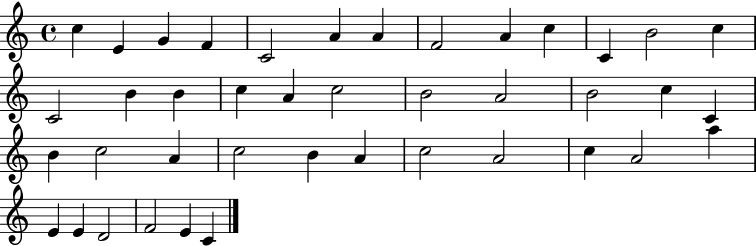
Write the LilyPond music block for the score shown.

{
  \clef treble
  \time 4/4
  \defaultTimeSignature
  \key c \major
  c''4 e'4 g'4 f'4 | c'2 a'4 a'4 | f'2 a'4 c''4 | c'4 b'2 c''4 | \break c'2 b'4 b'4 | c''4 a'4 c''2 | b'2 a'2 | b'2 c''4 c'4 | \break b'4 c''2 a'4 | c''2 b'4 a'4 | c''2 a'2 | c''4 a'2 a''4 | \break e'4 e'4 d'2 | f'2 e'4 c'4 | \bar "|."
}